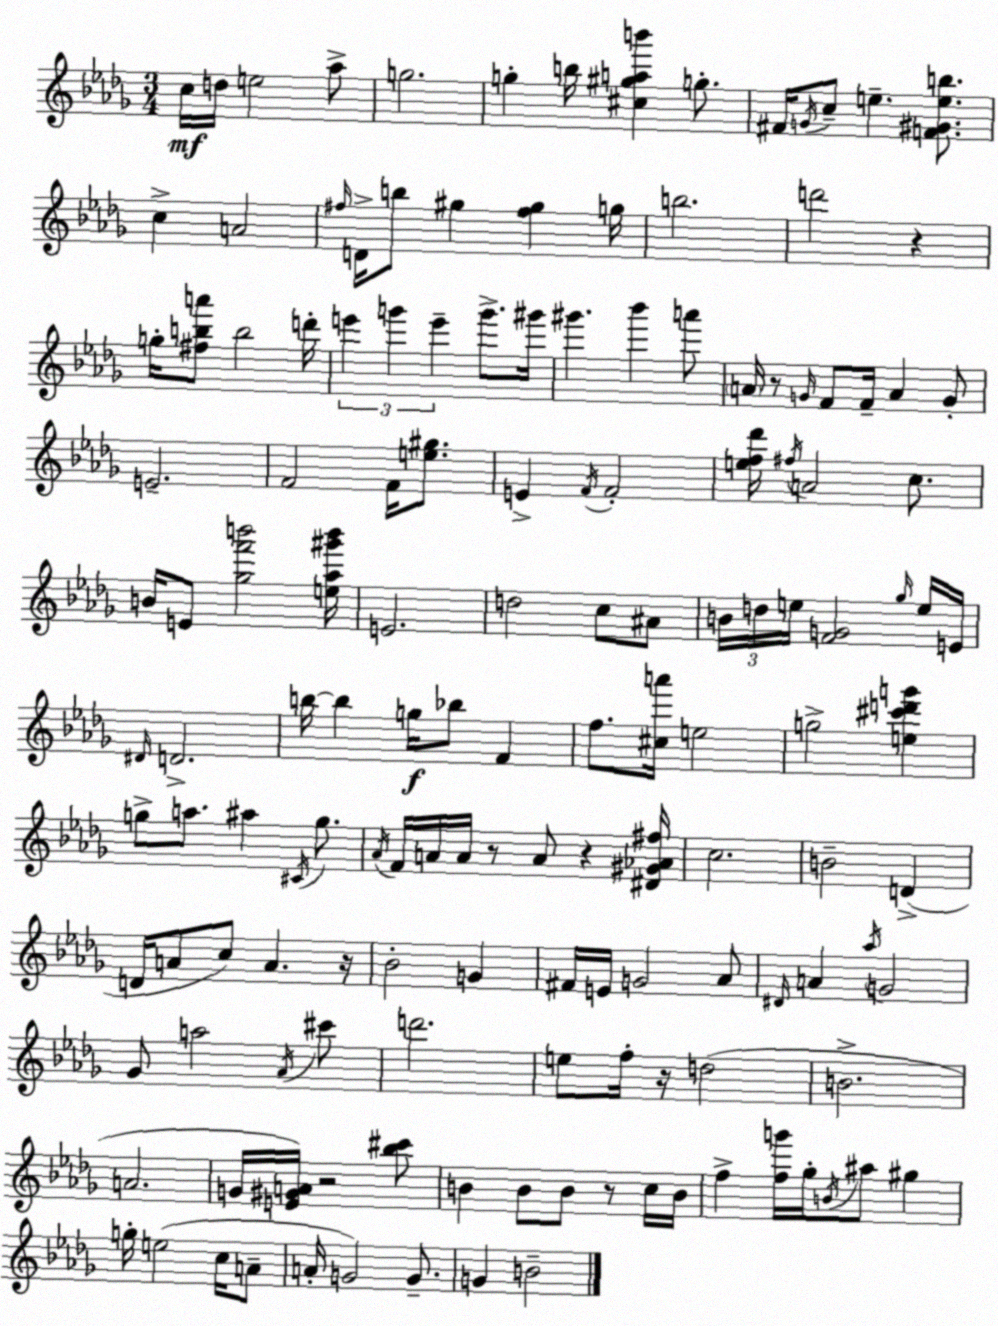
X:1
T:
M:3/4
L:1/8
K:Bbm
!mf!c/2 =d/2 =e4 !accent!a | =g6 | .=g2 =b/2 [^c^g=a=b']2 .=g3/2 | ^F/2 {/=G/2} !tenuto!c !tenuto!=e3 [=F^G=e=b]3/2 |
!accent!c2 =A4 | {^f/2} !accent!=D/2 =b ^g2 [^f^g]2 =g/2 | =b6 | =d'4 z2 |
.=g/2 [^f=b=a'] =b4 .=d'/2 | (3=e'2 =g'2 !tenuto!=e'2 !accent!=g'3/2 ^g'/2 | ^g'3 b'2 =a' | =A/2 z {=G/2} F !tenuto!F/2 =A2 .=G |
!tenuto!=E6 | F4 F/2 [=e^g]3/2 | !accent!=E2 {/F/2} .F4 | [=efd']/2 {/^f/2} =A4 c3/2 |
=B/2 =E [gf'=b']4 [=ea^g'=b']/2 | =E6 | =d4 c ^A | (3=B/2 =d/2 =e/2 [F=G]4 {_g/2} =e/2 =E/2 |
{^D/2} !accent!=D6 | =b/2- =b2 !f!=g/2 _b F2 | f3/2 [^c=a']/2 =e4 | !accent!=g4 [=e^c'=d'=g']2 |
!accent!=g =a3/2 ^a2 {/^C/2} =g3/2 | {/A/2} F/2 =A/2 =A/2 z =A z2 [^D^G_A^f]/2 | c6 | !tenuto!=B4 (!accent!=D2 |
=D/2 =A c) =A3 z/2 | .B4 =G2 | ^F/2 =E/2 =G4 A | {^D/2} =A2 {/_a/2} =G4 |
G =a4 {/_A/2} ^c' | =d'6 | =e .f/2 z/2 (=d4 | !accent!=B6 |
=A6 | =G/2 [=E^G=A]/2) z4 [b^c'] | =B2 =B =B z c/2 =B/2 | !accent!f2 [f=g']/2 ._g/2 {/=B/2} ^a ^g2 |
.=g/2 (=e4 c/2 !tenuto!=A | .=A/2 =G4) !tenuto!=G3/2 | =G2 !tenuto!=B4 |]